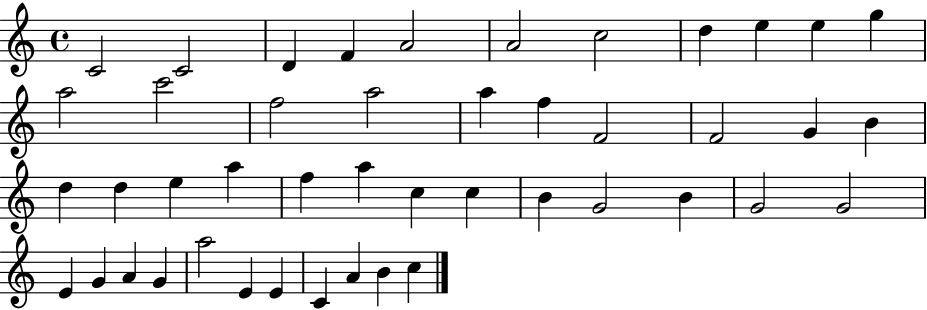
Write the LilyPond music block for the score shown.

{
  \clef treble
  \time 4/4
  \defaultTimeSignature
  \key c \major
  c'2 c'2 | d'4 f'4 a'2 | a'2 c''2 | d''4 e''4 e''4 g''4 | \break a''2 c'''2 | f''2 a''2 | a''4 f''4 f'2 | f'2 g'4 b'4 | \break d''4 d''4 e''4 a''4 | f''4 a''4 c''4 c''4 | b'4 g'2 b'4 | g'2 g'2 | \break e'4 g'4 a'4 g'4 | a''2 e'4 e'4 | c'4 a'4 b'4 c''4 | \bar "|."
}